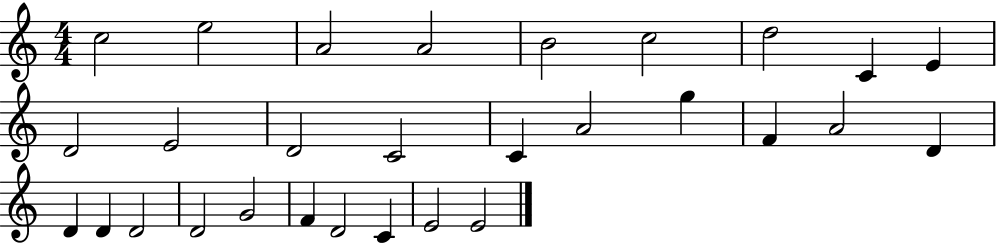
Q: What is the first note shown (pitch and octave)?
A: C5